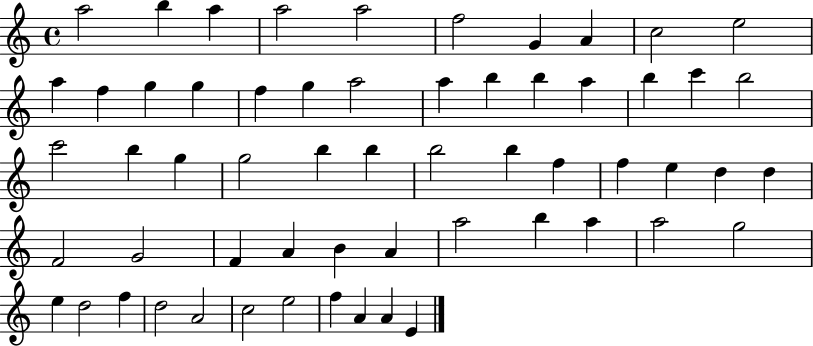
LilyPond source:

{
  \clef treble
  \time 4/4
  \defaultTimeSignature
  \key c \major
  a''2 b''4 a''4 | a''2 a''2 | f''2 g'4 a'4 | c''2 e''2 | \break a''4 f''4 g''4 g''4 | f''4 g''4 a''2 | a''4 b''4 b''4 a''4 | b''4 c'''4 b''2 | \break c'''2 b''4 g''4 | g''2 b''4 b''4 | b''2 b''4 f''4 | f''4 e''4 d''4 d''4 | \break f'2 g'2 | f'4 a'4 b'4 a'4 | a''2 b''4 a''4 | a''2 g''2 | \break e''4 d''2 f''4 | d''2 a'2 | c''2 e''2 | f''4 a'4 a'4 e'4 | \break \bar "|."
}